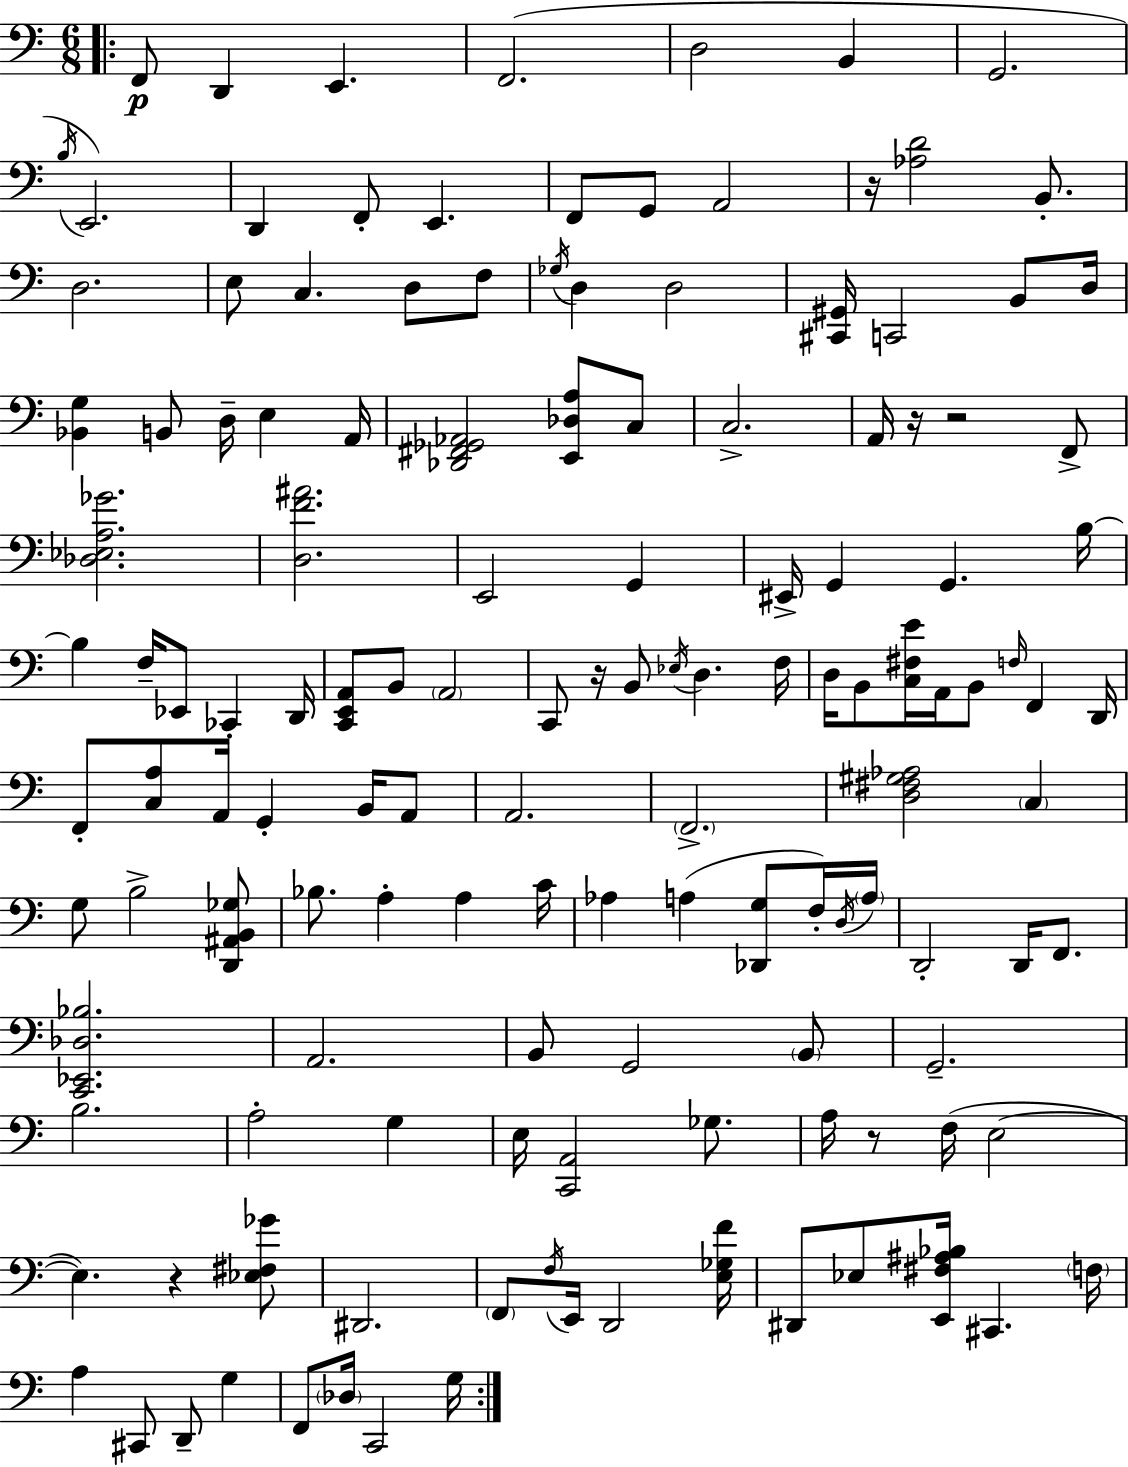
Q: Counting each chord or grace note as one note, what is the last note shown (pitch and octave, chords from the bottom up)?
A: G3